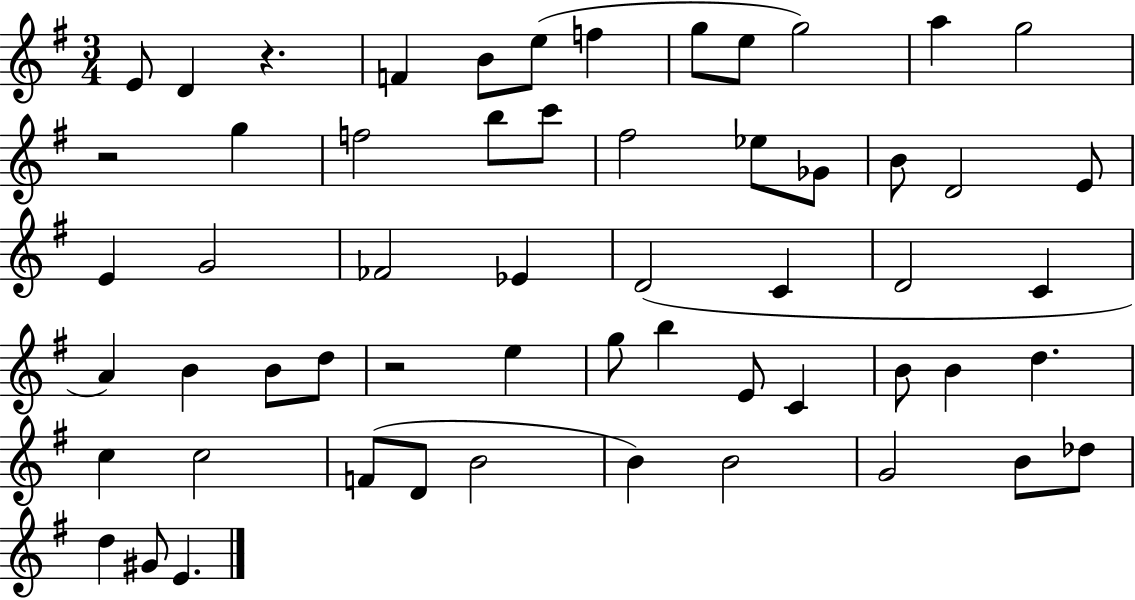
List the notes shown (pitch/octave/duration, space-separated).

E4/e D4/q R/q. F4/q B4/e E5/e F5/q G5/e E5/e G5/h A5/q G5/h R/h G5/q F5/h B5/e C6/e F#5/h Eb5/e Gb4/e B4/e D4/h E4/e E4/q G4/h Fb4/h Eb4/q D4/h C4/q D4/h C4/q A4/q B4/q B4/e D5/e R/h E5/q G5/e B5/q E4/e C4/q B4/e B4/q D5/q. C5/q C5/h F4/e D4/e B4/h B4/q B4/h G4/h B4/e Db5/e D5/q G#4/e E4/q.